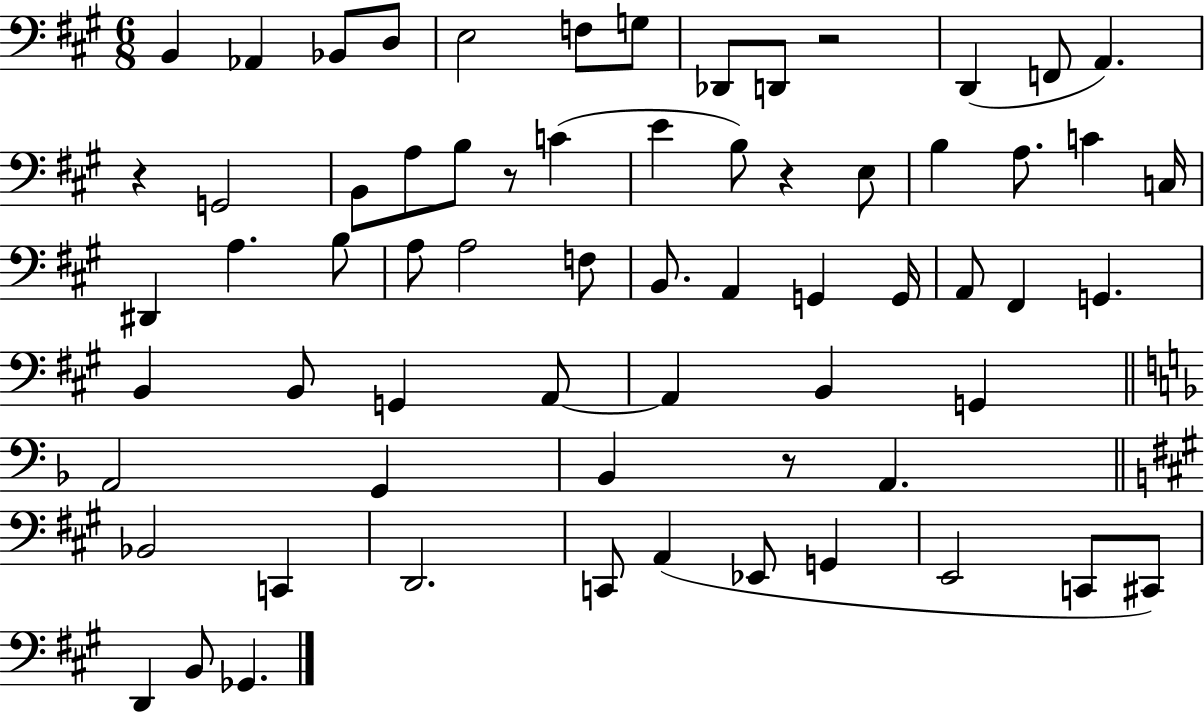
X:1
T:
M:6/8
L:1/8
K:A clef=bass
B,,2 _A,,2 _B,, D, | E,4 =F, =G, | _D,, =D,, z4 | (D,,2 =F,, A,,3) |
z2 =G,,4 | B,, A, B, z (=C2 | E2 B,) z2 E, | B,2 A,3/2 =C2 =C,/2 |
^D,,2 A,3 B, | A, A,4 =F, | B,,3/2 A,,2 =G,,2 =G,,/2 | A,, F,,2 =G,,3 |
B,,2 B,, =G,,2 A,,- | A,,2 B,,2 =G,,2 ||
K:F clef=bass
A,,4 G,,2 | B,,2 z A,,3 ||
K:A clef=bass
_B,,4 =C,,2 | D,,6 | =C,, (A,,2 _E,, =G,,2 | E,,4 =C,, ^C,,) |
D,,2 B,, _G,,3 |]